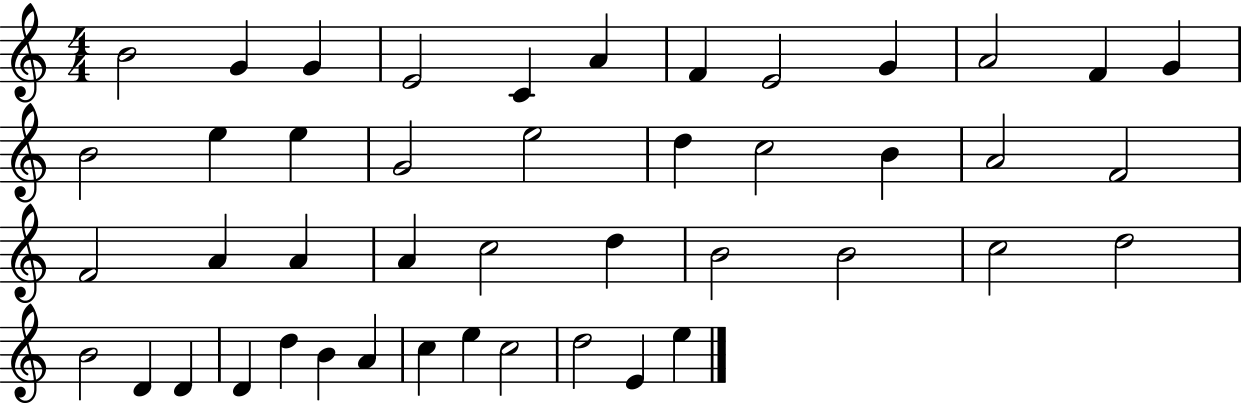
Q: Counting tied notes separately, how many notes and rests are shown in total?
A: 45